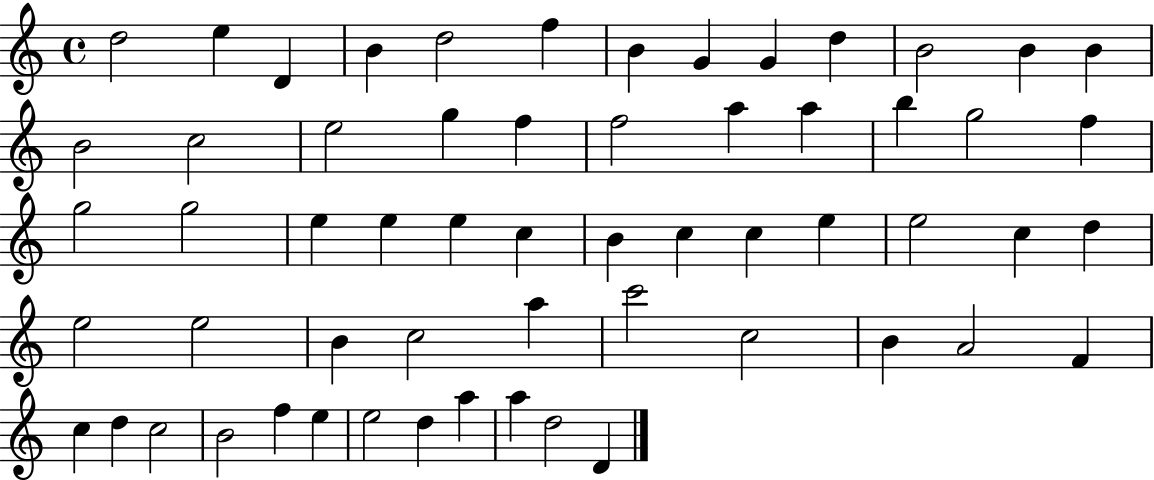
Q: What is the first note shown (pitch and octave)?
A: D5